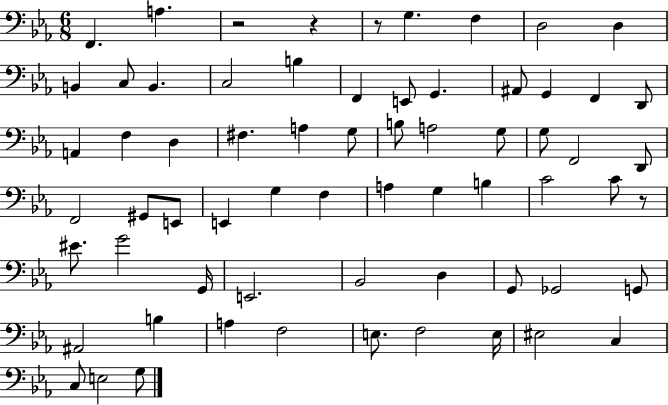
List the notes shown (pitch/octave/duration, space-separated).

F2/q. A3/q. R/h R/q R/e G3/q. F3/q D3/h D3/q B2/q C3/e B2/q. C3/h B3/q F2/q E2/e G2/q. A#2/e G2/q F2/q D2/e A2/q F3/q D3/q F#3/q. A3/q G3/e B3/e A3/h G3/e G3/e F2/h D2/e F2/h G#2/e E2/e E2/q G3/q F3/q A3/q G3/q B3/q C4/h C4/e R/e E#4/e. G4/h G2/s E2/h. Bb2/h D3/q G2/e Gb2/h G2/e A#2/h B3/q A3/q F3/h E3/e. F3/h E3/s E#3/h C3/q C3/e E3/h G3/e